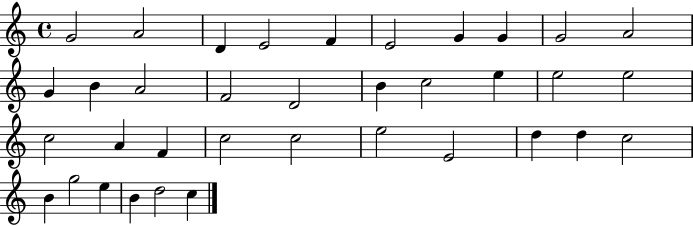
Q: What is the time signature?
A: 4/4